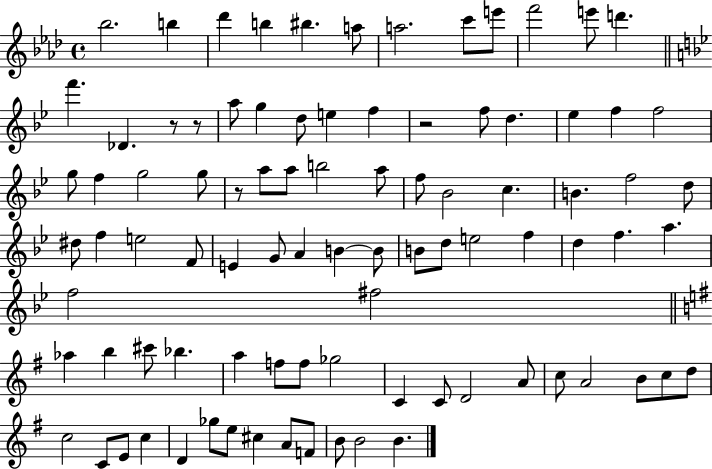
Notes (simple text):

Bb5/h. B5/q Db6/q B5/q B#5/q. A5/e A5/h. C6/e E6/e F6/h E6/e D6/q. F6/q. Db4/q. R/e R/e A5/e G5/q D5/e E5/q F5/q R/h F5/e D5/q. Eb5/q F5/q F5/h G5/e F5/q G5/h G5/e R/e A5/e A5/e B5/h A5/e F5/e Bb4/h C5/q. B4/q. F5/h D5/e D#5/e F5/q E5/h F4/e E4/q G4/e A4/q B4/q B4/e B4/e D5/e E5/h F5/q D5/q F5/q. A5/q. F5/h F#5/h Ab5/q B5/q C#6/e Bb5/q. A5/q F5/e F5/e Gb5/h C4/q C4/e D4/h A4/e C5/e A4/h B4/e C5/e D5/e C5/h C4/e E4/e C5/q D4/q Gb5/e E5/e C#5/q A4/e F4/e B4/e B4/h B4/q.